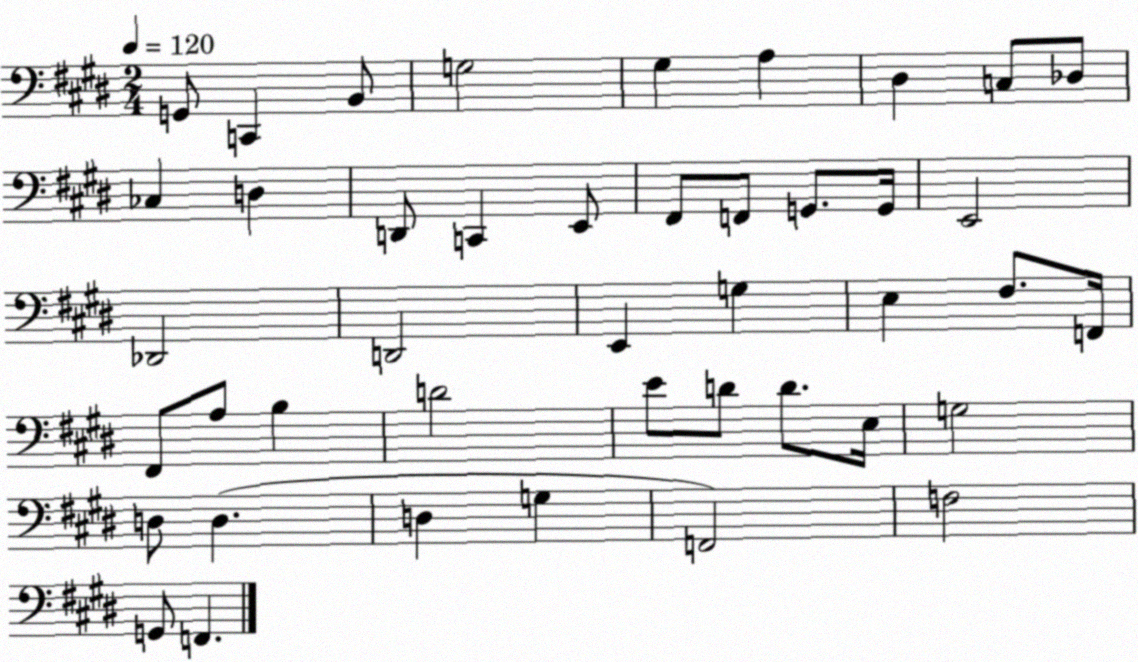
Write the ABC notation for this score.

X:1
T:
M:2/4
L:1/8
Q:1/4=120
K:E clef=bass
=G,, =C,,2 B,, | =G,4 | G,2 A,2 | D,2 =C, _D, |
_C,2 =D,2 | =D,, =C,,2 E,, | F,, =F,, =G,,3/2 =G,,/2 | E,,4 |
_D,,4 | =D,,4 | E,,2 =G,2 | E,2 F,3/2 =F,,/2 |
F,, A, B,2 | =D4 | E =D =D3/2 E,/2 | =G,4 |
=D, (=D,3 | =D,2 =G,2 | =F,,4) | =F,4 |
=G,, =F,,3 |]